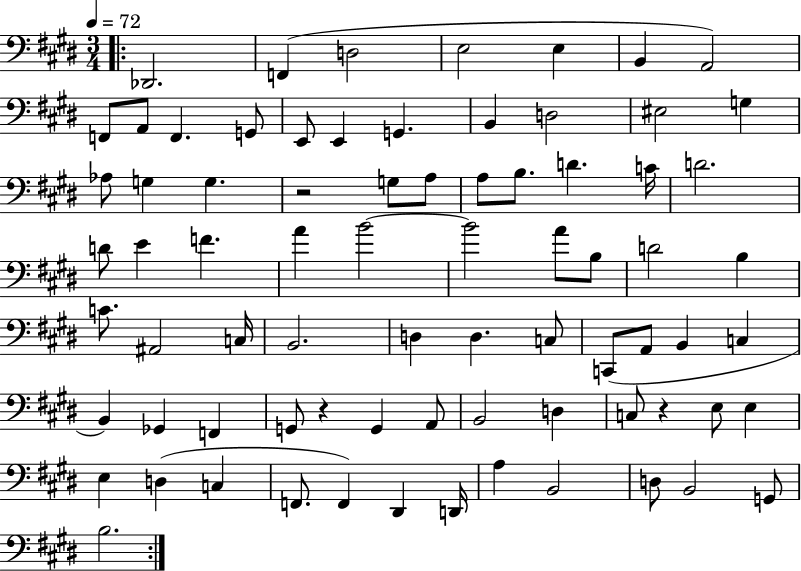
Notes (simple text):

Db2/h. F2/q D3/h E3/h E3/q B2/q A2/h F2/e A2/e F2/q. G2/e E2/e E2/q G2/q. B2/q D3/h E#3/h G3/q Ab3/e G3/q G3/q. R/h G3/e A3/e A3/e B3/e. D4/q. C4/s D4/h. D4/e E4/q F4/q. A4/q B4/h B4/h A4/e B3/e D4/h B3/q C4/e. A#2/h C3/s B2/h. D3/q D3/q. C3/e C2/e A2/e B2/q C3/q B2/q Gb2/q F2/q G2/e R/q G2/q A2/e B2/h D3/q C3/e R/q E3/e E3/q E3/q D3/q C3/q F2/e. F2/q D#2/q D2/s A3/q B2/h D3/e B2/h G2/e B3/h.